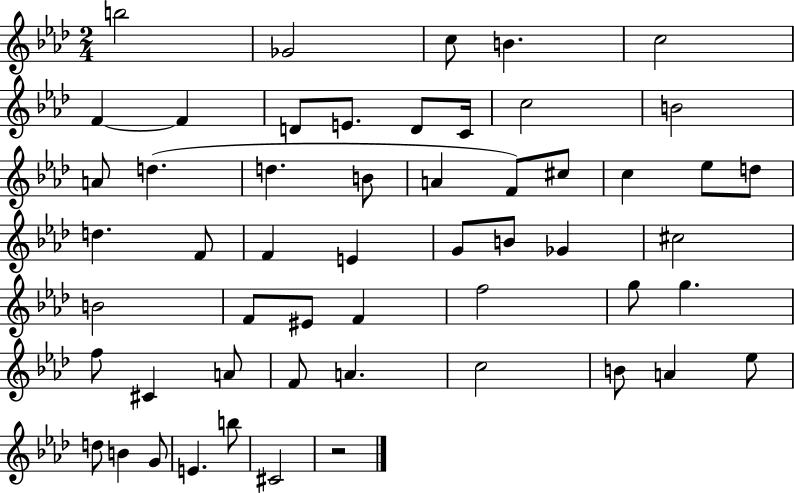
X:1
T:
M:2/4
L:1/8
K:Ab
=b4 | _G4 | c =B3 | c4 |
F2- F2 | =D =E3/2 =D C/2 | c4 | =B4 |
=A (=d3 | =d3 =B | =A2 F) ^c | c2 e =d |
=d3 F | F2 =E2 | G =B _G2 | ^c4 |
=B4 | F ^E F2 | f4 | g g3 |
f ^C2 =A | F =A3 | c4 | =B =A2 e |
=d =B2 G | =E3 =b | ^C4 | z4 |]